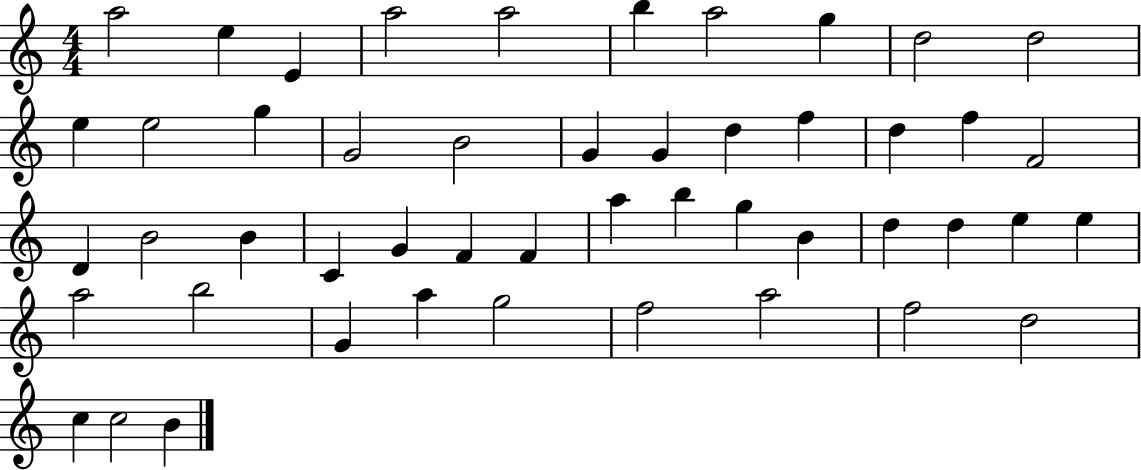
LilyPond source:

{
  \clef treble
  \numericTimeSignature
  \time 4/4
  \key c \major
  a''2 e''4 e'4 | a''2 a''2 | b''4 a''2 g''4 | d''2 d''2 | \break e''4 e''2 g''4 | g'2 b'2 | g'4 g'4 d''4 f''4 | d''4 f''4 f'2 | \break d'4 b'2 b'4 | c'4 g'4 f'4 f'4 | a''4 b''4 g''4 b'4 | d''4 d''4 e''4 e''4 | \break a''2 b''2 | g'4 a''4 g''2 | f''2 a''2 | f''2 d''2 | \break c''4 c''2 b'4 | \bar "|."
}